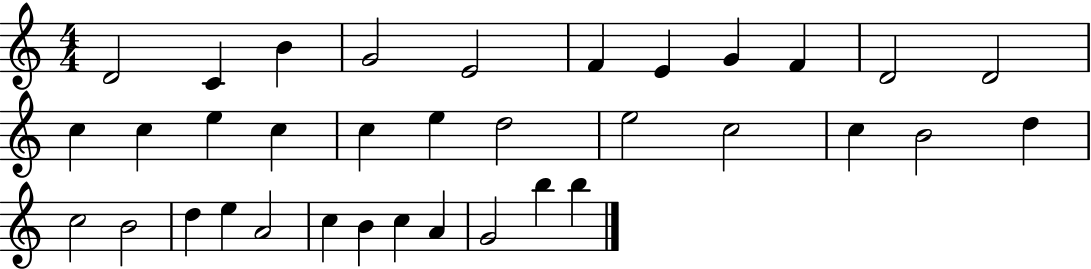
{
  \clef treble
  \numericTimeSignature
  \time 4/4
  \key c \major
  d'2 c'4 b'4 | g'2 e'2 | f'4 e'4 g'4 f'4 | d'2 d'2 | \break c''4 c''4 e''4 c''4 | c''4 e''4 d''2 | e''2 c''2 | c''4 b'2 d''4 | \break c''2 b'2 | d''4 e''4 a'2 | c''4 b'4 c''4 a'4 | g'2 b''4 b''4 | \break \bar "|."
}